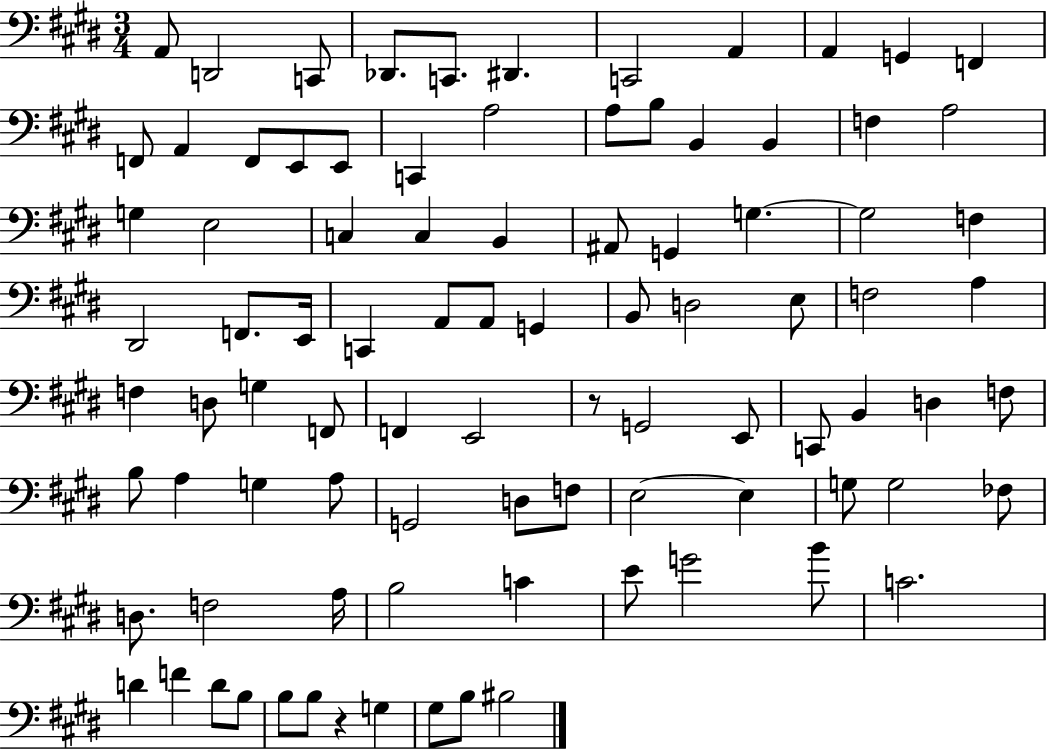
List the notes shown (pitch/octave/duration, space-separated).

A2/e D2/h C2/e Db2/e. C2/e. D#2/q. C2/h A2/q A2/q G2/q F2/q F2/e A2/q F2/e E2/e E2/e C2/q A3/h A3/e B3/e B2/q B2/q F3/q A3/h G3/q E3/h C3/q C3/q B2/q A#2/e G2/q G3/q. G3/h F3/q D#2/h F2/e. E2/s C2/q A2/e A2/e G2/q B2/e D3/h E3/e F3/h A3/q F3/q D3/e G3/q F2/e F2/q E2/h R/e G2/h E2/e C2/e B2/q D3/q F3/e B3/e A3/q G3/q A3/e G2/h D3/e F3/e E3/h E3/q G3/e G3/h Fb3/e D3/e. F3/h A3/s B3/h C4/q E4/e G4/h B4/e C4/h. D4/q F4/q D4/e B3/e B3/e B3/e R/q G3/q G#3/e B3/e B#3/h